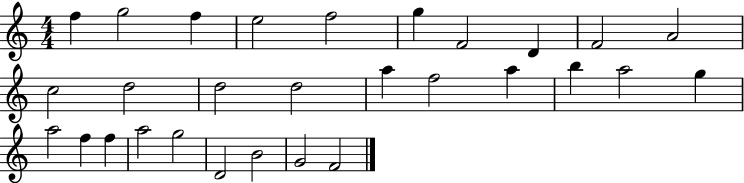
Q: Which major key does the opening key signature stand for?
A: C major